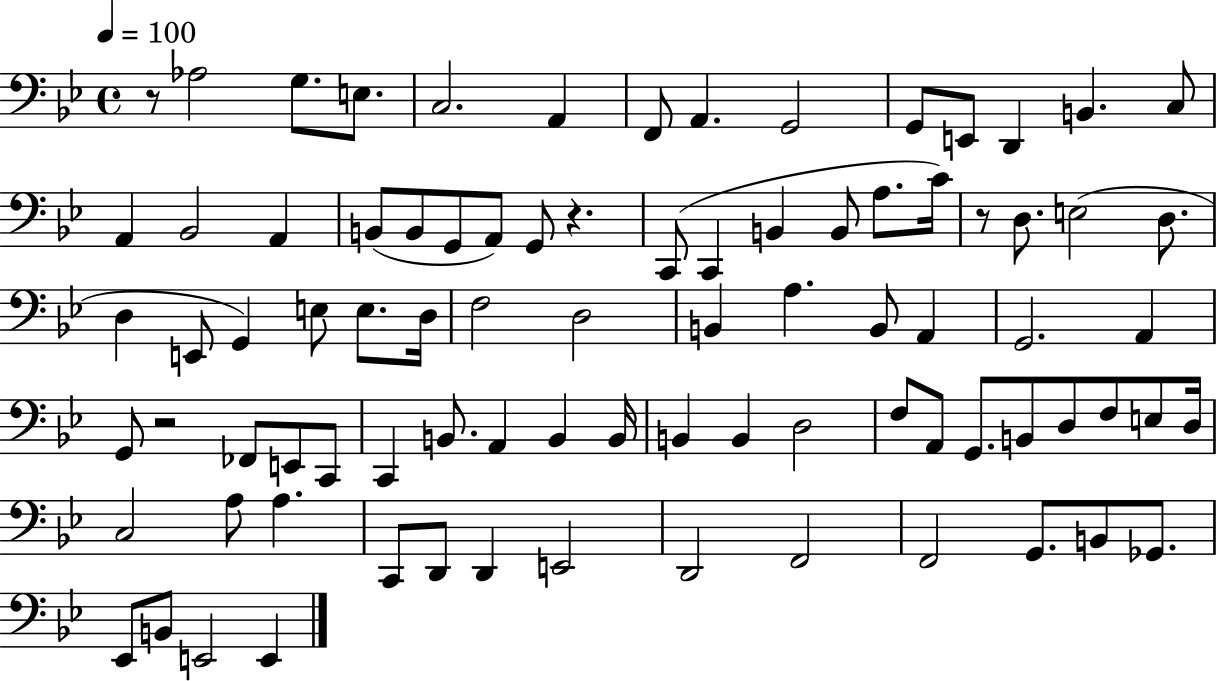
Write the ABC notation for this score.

X:1
T:
M:C
L:1/8
Q:1/4=100
K:Bb clef=bass
z _A,4 G,3/2 =E,3/2 | C,6 A,,2 | F,, A,,3 G,,4 | G,, =E,, D,,2 =B,,3 C, |
A,,2 B,,4 A,,2 | (=B,, =B,, G,, A,,) G,, z3 | (C,, C,,2 =B,,2 =B,, A,3/2 C/2) | z D,3/2 (=E,4 D,3/2 |
D,2 =E,, G,,2) =E, =E,3/2 D,/2 | F,4 D,4 | =B,,2 A,3 =B,, A,,2 | G,,6 A,,2 |
G,, z4 _F,, =E,, C,, | C,,2 =B,,3/2 A,,2 =B,,2 =B,,/2 | =B,,2 =B,,2 D,4 | F, A,, G,,3/2 =B,, D, F, =E, D,/2 |
C,4 A, A,3 | C,, D,, D,,2 =E,,4 | D,,4 F,,4 | F,,4 G,,3/2 =B,, _G,,3/2 |
E,, =B,, =E,,4 =E,,2 |]